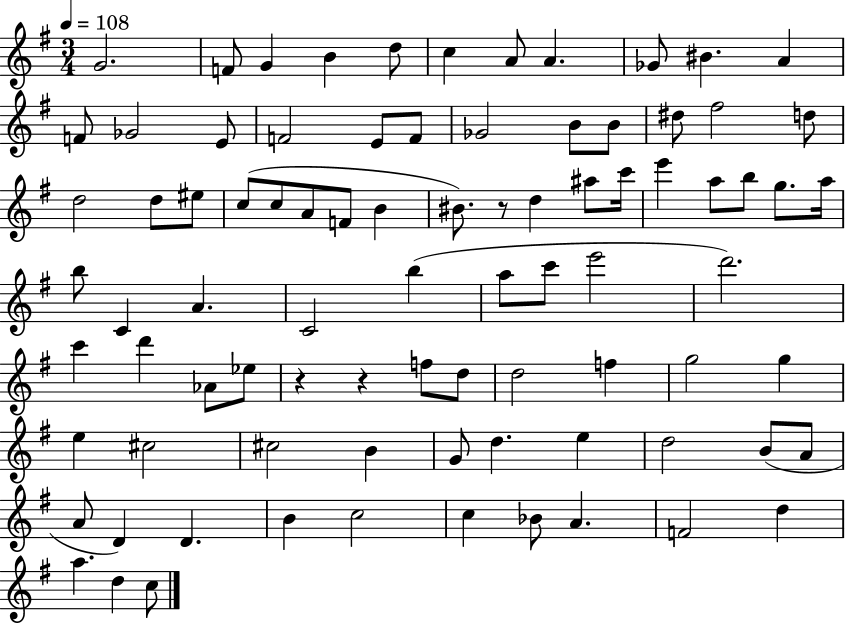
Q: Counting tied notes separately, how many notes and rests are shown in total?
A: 85